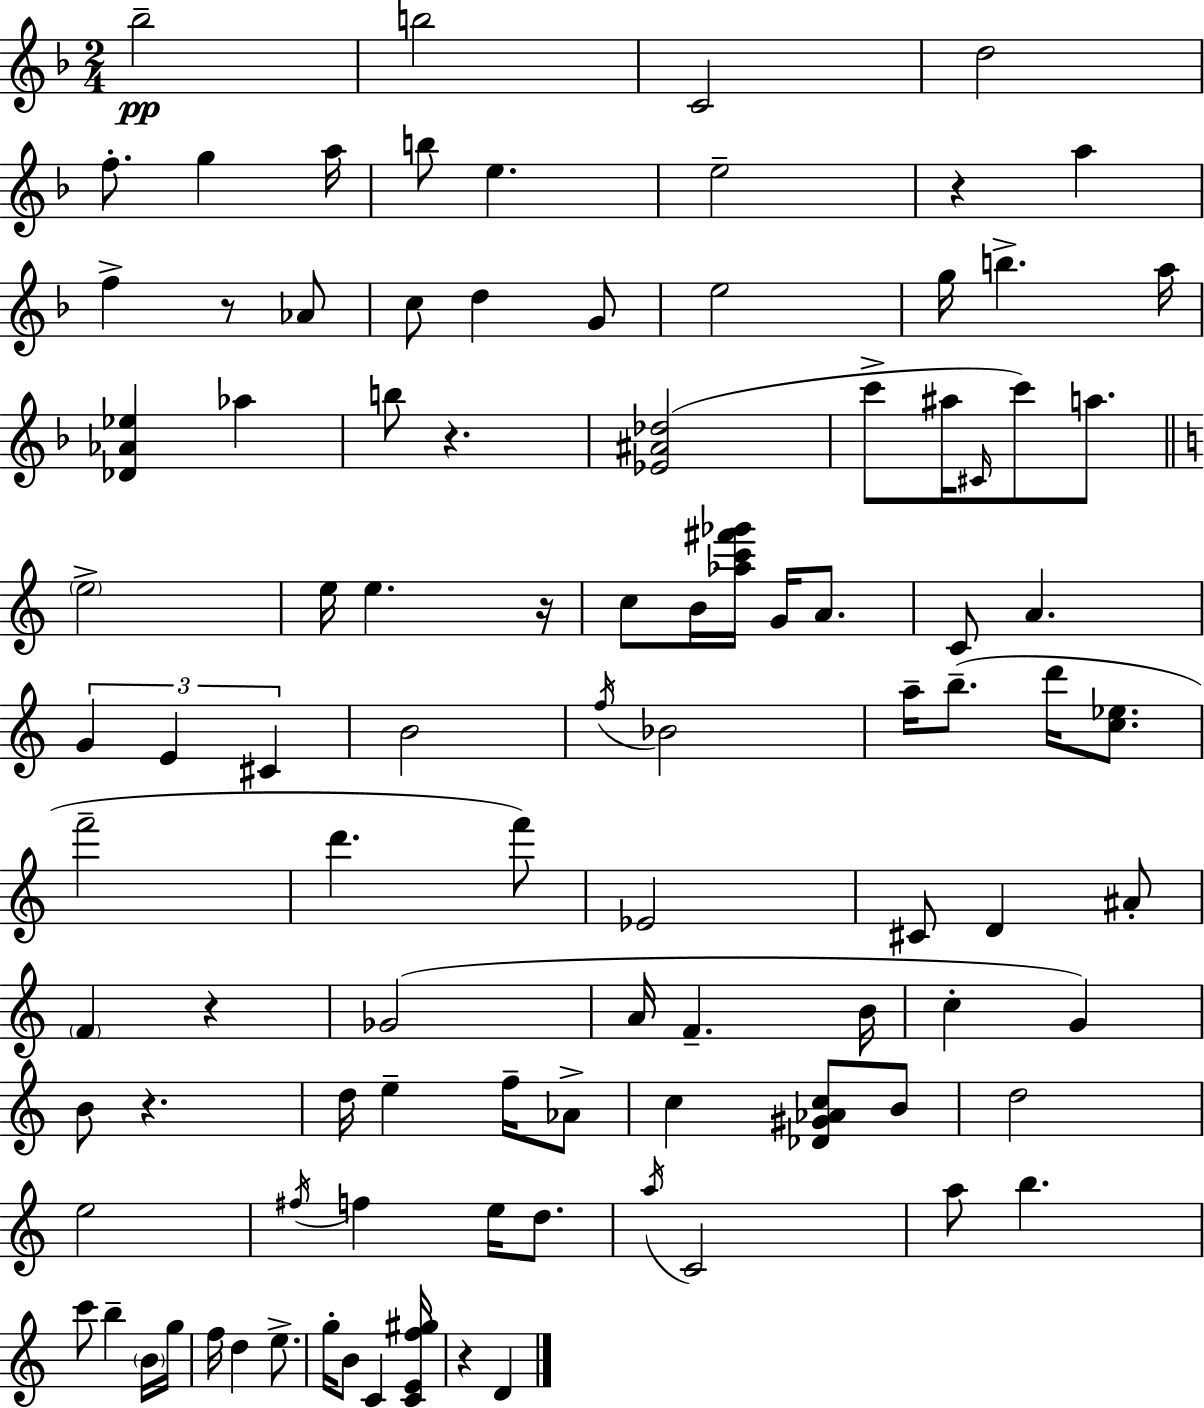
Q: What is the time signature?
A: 2/4